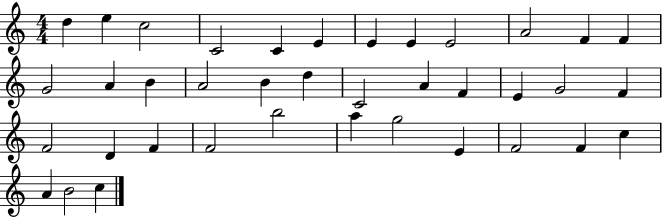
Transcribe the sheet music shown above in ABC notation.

X:1
T:
M:4/4
L:1/8
K:C
d2 e2 c4 | C4 C2 E2 | E2 E2 E4 | A4 F2 F2 |
G4 A2 B2 | A4 B2 d2 | C4 A2 F2 | E2 G4 F2 |
F4 D2 F2 | F4 b4 | a2 g4 E2 | F4 F2 c2 |
A2 B4 c2 |]